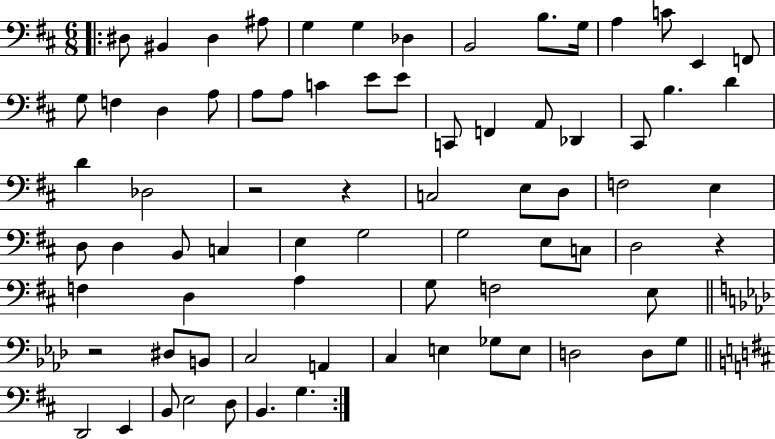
D#3/e B#2/q D#3/q A#3/e G3/q G3/q Db3/q B2/h B3/e. G3/s A3/q C4/e E2/q F2/e G3/e F3/q D3/q A3/e A3/e A3/e C4/q E4/e E4/e C2/e F2/q A2/e Db2/q C#2/e B3/q. D4/q D4/q Db3/h R/h R/q C3/h E3/e D3/e F3/h E3/q D3/e D3/q B2/e C3/q E3/q G3/h G3/h E3/e C3/e D3/h R/q F3/q D3/q A3/q G3/e F3/h E3/e R/h D#3/e B2/e C3/h A2/q C3/q E3/q Gb3/e E3/e D3/h D3/e G3/e D2/h E2/q B2/e E3/h D3/e B2/q. G3/q.